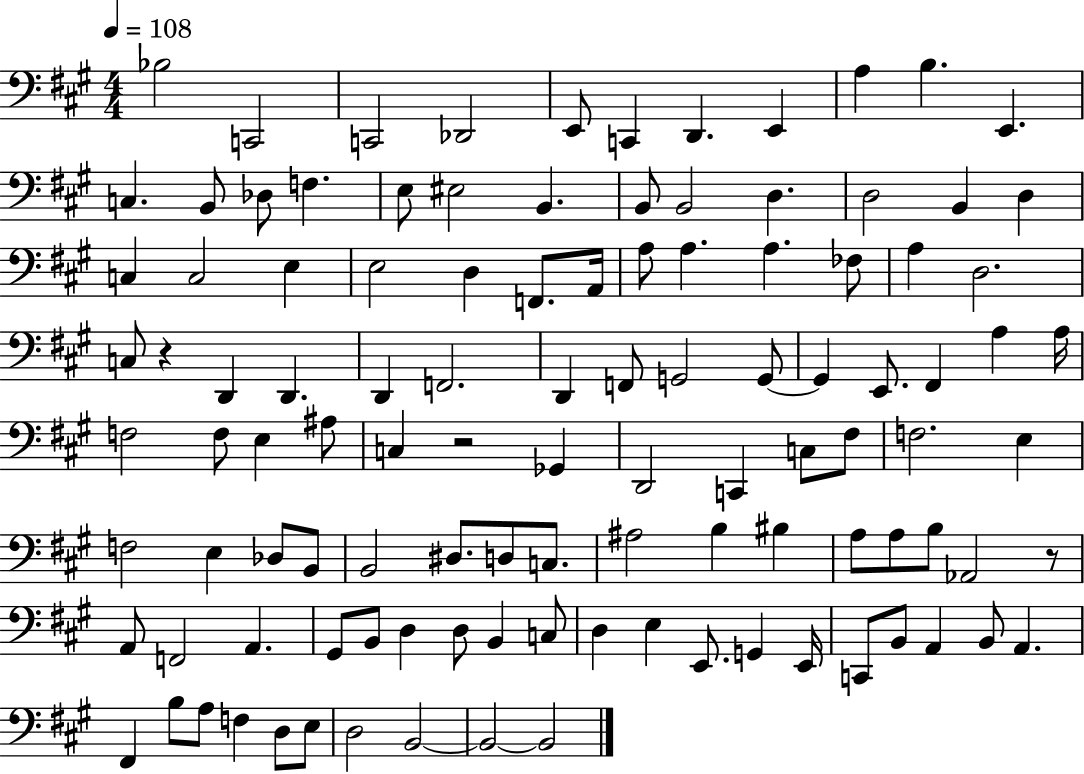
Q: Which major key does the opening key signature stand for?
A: A major